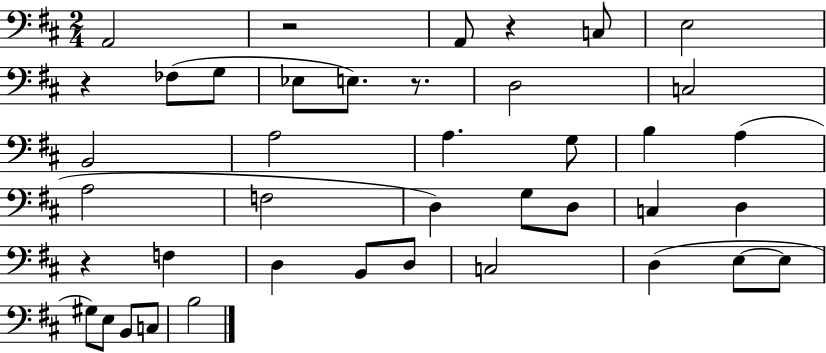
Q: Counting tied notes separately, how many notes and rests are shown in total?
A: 41